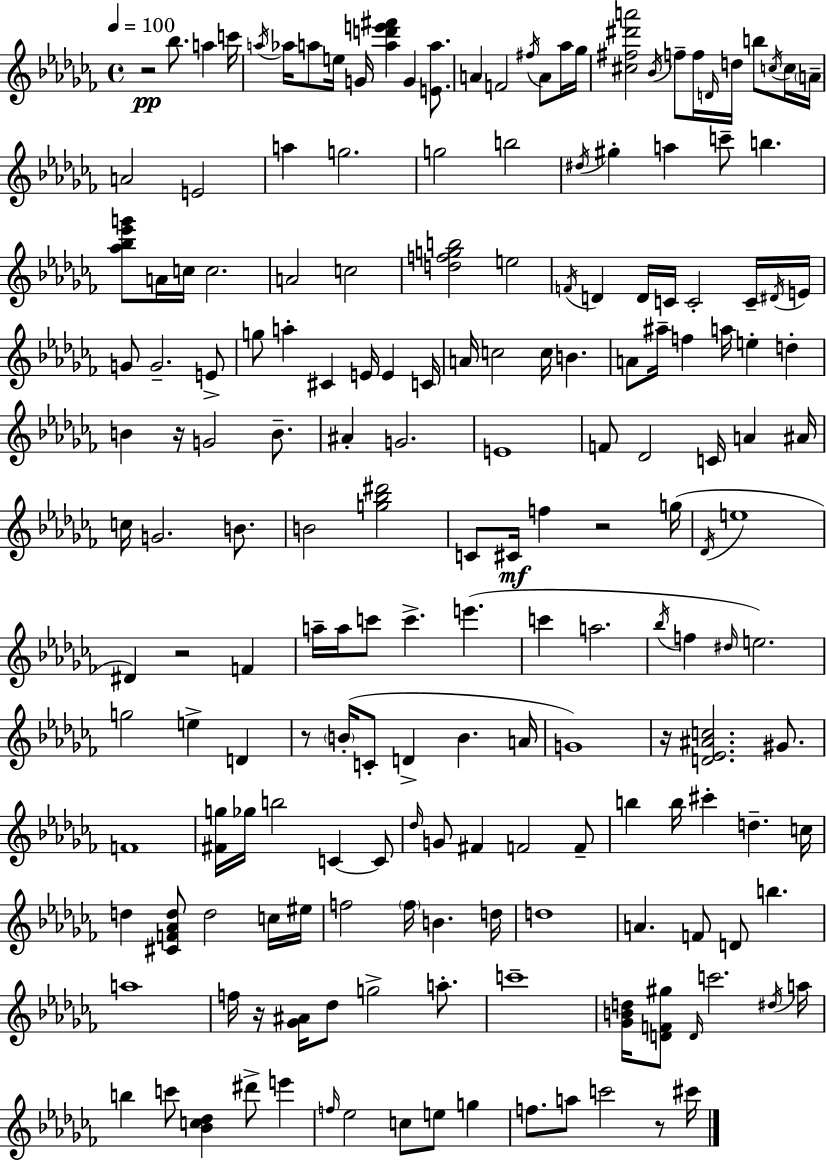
R/h Bb5/e. A5/q C6/s {A5/s} Ab5/s A5/e E5/s G4/s [A5,D6,E6,F#6]/q G4/q [E4,A5]/e. A4/q F4/h {F#5/s} A4/e Ab5/s Gb5/s [C#5,F#5,D#6,A6]/h {Bb4/s} F5/e F5/s {D4/s} D5/s B5/e {C5/s} C5/s A4/s A4/h E4/h A5/q G5/h. G5/h B5/h {D#5/s} G#5/q A5/q C6/e B5/q. [Ab5,Bb5,Eb6,G6]/e A4/s C5/s C5/h. A4/h C5/h [D5,F5,G5,B5]/h E5/h {F4/s} D4/q D4/s C4/s C4/h C4/s {D#4/s} E4/s G4/e G4/h. E4/e G5/e A5/q C#4/q E4/s E4/q C4/s A4/s C5/h C5/s B4/q. A4/e A#5/s F5/q A5/s E5/q D5/q B4/q R/s G4/h B4/e. A#4/q G4/h. E4/w F4/e Db4/h C4/s A4/q A#4/s C5/s G4/h. B4/e. B4/h [G5,Bb5,D#6]/h C4/e C#4/s F5/q R/h G5/s {Db4/s} E5/w D#4/q R/h F4/q A5/s A5/s C6/e C6/q. E6/q. C6/q A5/h. {Bb5/s} F5/q {D#5/s} E5/h. G5/h E5/q D4/q R/e B4/s C4/e D4/q B4/q. A4/s G4/w R/s [D4,Eb4,A#4,C5]/h. G#4/e. F4/w [F#4,G5]/s Gb5/s B5/h C4/q C4/e {Db5/s} G4/e F#4/q F4/h F4/e B5/q B5/s C#6/q D5/q. C5/s D5/q [C#4,F4,Ab4,D5]/e D5/h C5/s E#5/s F5/h F5/s B4/q. D5/s D5/w A4/q. F4/e D4/e B5/q. A5/w F5/s R/s [Gb4,A#4]/s Db5/e G5/h A5/e. C6/w [Gb4,B4,D5]/s [D4,F4,G#5]/e {D4/s} C6/h. {D#5/s} A5/s B5/q C6/e [Bb4,C5,Db5]/q D#6/e E6/q {F5/s} Eb5/h C5/e E5/e G5/q F5/e. A5/e C6/h R/e C#6/s